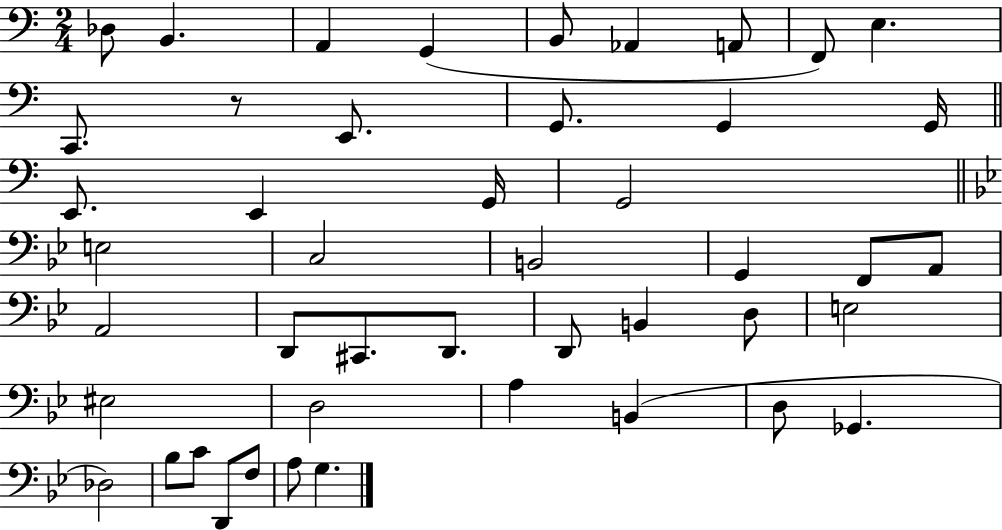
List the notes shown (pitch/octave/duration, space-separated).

Db3/e B2/q. A2/q G2/q B2/e Ab2/q A2/e F2/e E3/q. C2/e. R/e E2/e. G2/e. G2/q G2/s E2/e. E2/q G2/s G2/h E3/h C3/h B2/h G2/q F2/e A2/e A2/h D2/e C#2/e. D2/e. D2/e B2/q D3/e E3/h E#3/h D3/h A3/q B2/q D3/e Gb2/q. Db3/h Bb3/e C4/e D2/e F3/e A3/e G3/q.